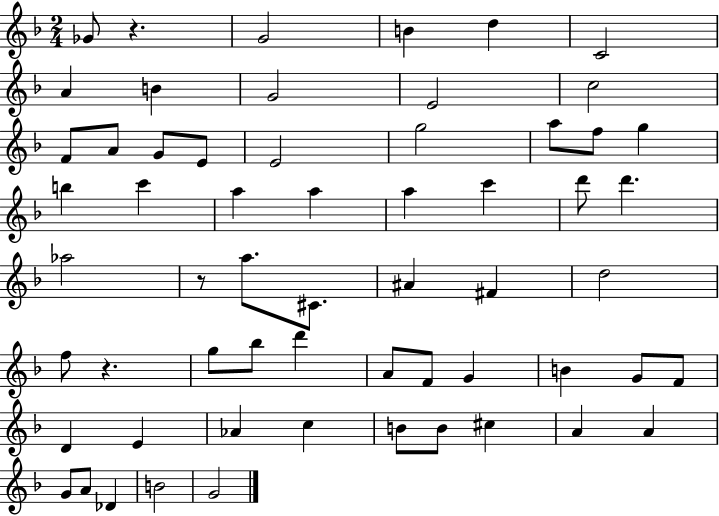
X:1
T:
M:2/4
L:1/8
K:F
_G z3 | G4 | =B2 d2 | C4 |
A2 =B2 | G4 | E4 | c4 |
F A G E | E4 | g4 | a f g2 |
=b2 c'2 | a2 a2 | a2 c'2 | d' d'3 |
_a4 | z a3/2 ^C3/2 | ^A2 ^F2 | d4 |
f z3 | g b d'2 | A F G2 | =B2 G F |
D2 E2 | _A2 c2 | =B =B ^c2 | A2 A2 |
G A _D2 | =B4 | G4 |]